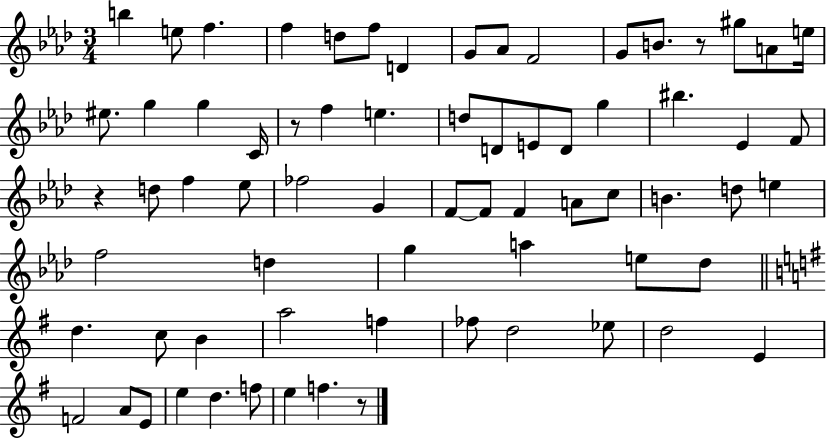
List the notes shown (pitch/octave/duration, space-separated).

B5/q E5/e F5/q. F5/q D5/e F5/e D4/q G4/e Ab4/e F4/h G4/e B4/e. R/e G#5/e A4/e E5/s E#5/e. G5/q G5/q C4/s R/e F5/q E5/q. D5/e D4/e E4/e D4/e G5/q B#5/q. Eb4/q F4/e R/q D5/e F5/q Eb5/e Fb5/h G4/q F4/e F4/e F4/q A4/e C5/e B4/q. D5/e E5/q F5/h D5/q G5/q A5/q E5/e Db5/e D5/q. C5/e B4/q A5/h F5/q Fb5/e D5/h Eb5/e D5/h E4/q F4/h A4/e E4/e E5/q D5/q. F5/e E5/q F5/q. R/e